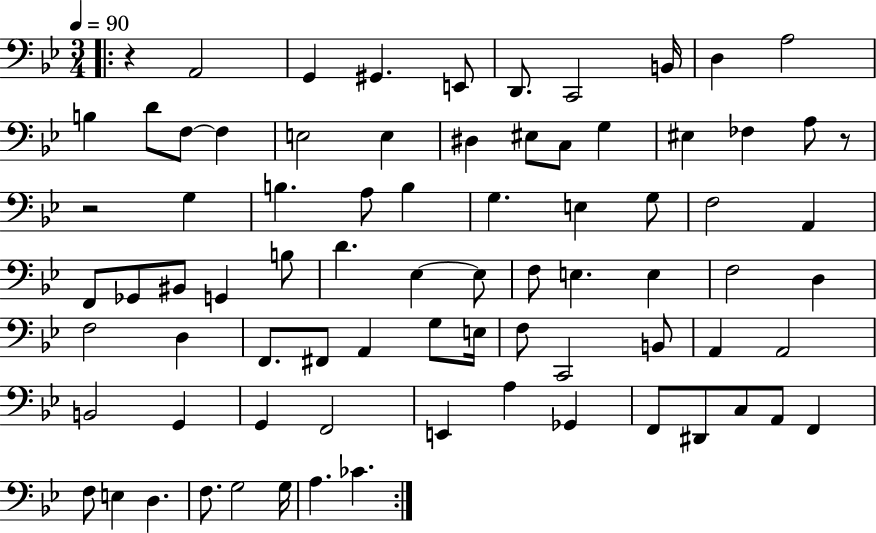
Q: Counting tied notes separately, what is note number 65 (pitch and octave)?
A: D#2